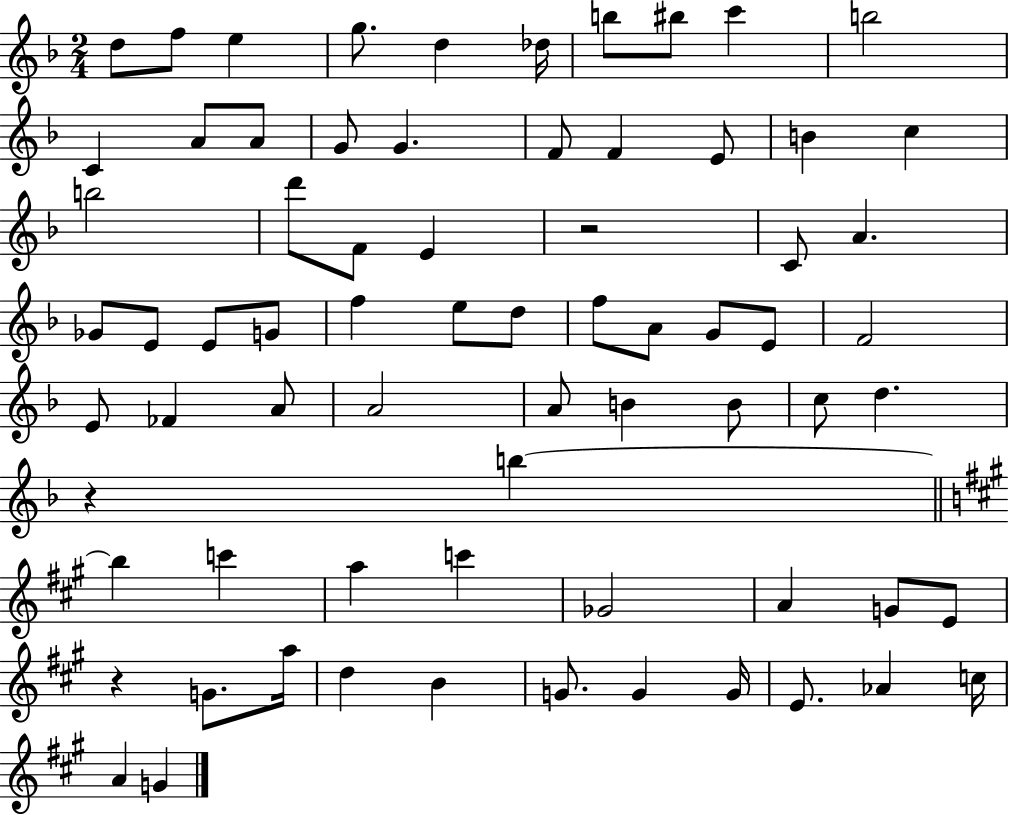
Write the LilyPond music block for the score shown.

{
  \clef treble
  \numericTimeSignature
  \time 2/4
  \key f \major
  d''8 f''8 e''4 | g''8. d''4 des''16 | b''8 bis''8 c'''4 | b''2 | \break c'4 a'8 a'8 | g'8 g'4. | f'8 f'4 e'8 | b'4 c''4 | \break b''2 | d'''8 f'8 e'4 | r2 | c'8 a'4. | \break ges'8 e'8 e'8 g'8 | f''4 e''8 d''8 | f''8 a'8 g'8 e'8 | f'2 | \break e'8 fes'4 a'8 | a'2 | a'8 b'4 b'8 | c''8 d''4. | \break r4 b''4~ | \bar "||" \break \key a \major b''4 c'''4 | a''4 c'''4 | ges'2 | a'4 g'8 e'8 | \break r4 g'8. a''16 | d''4 b'4 | g'8. g'4 g'16 | e'8. aes'4 c''16 | \break a'4 g'4 | \bar "|."
}